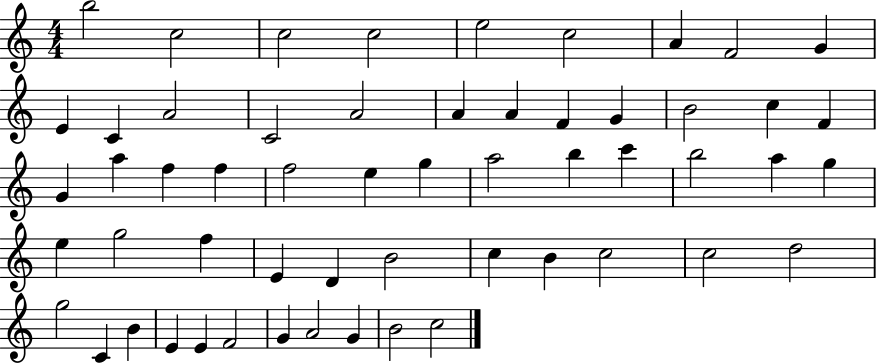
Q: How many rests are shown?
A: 0